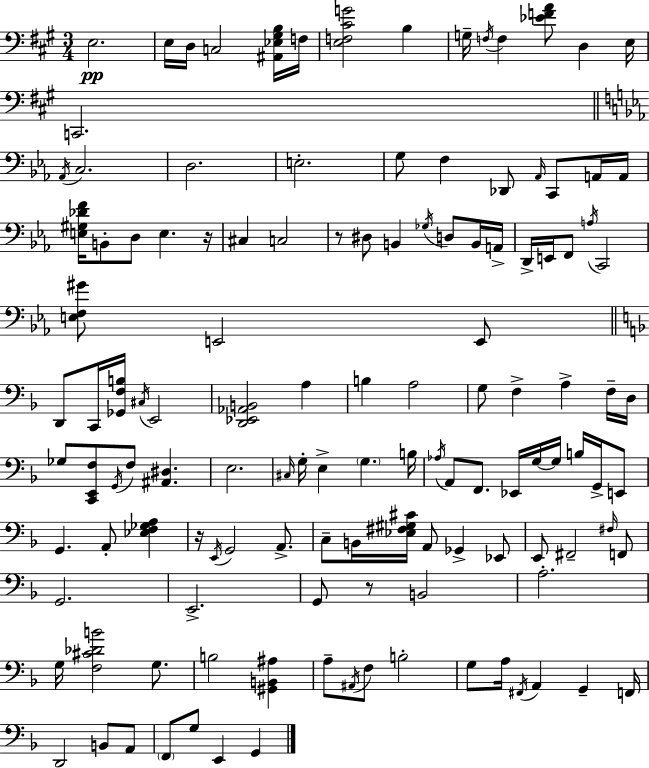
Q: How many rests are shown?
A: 4